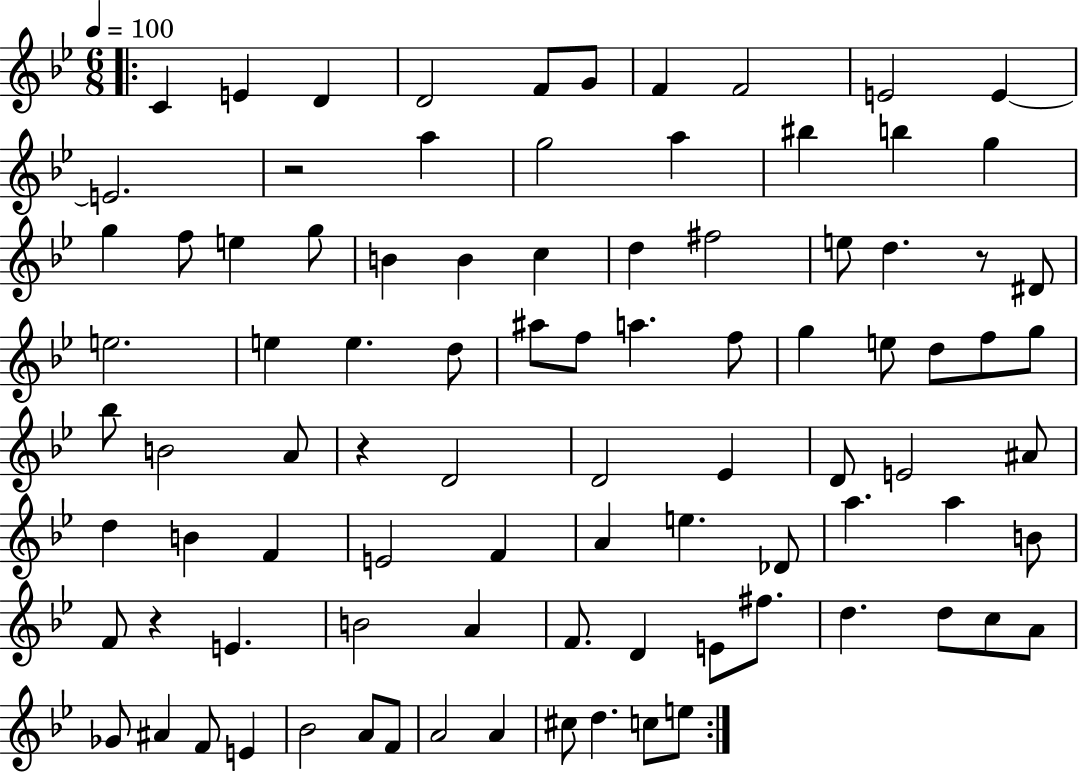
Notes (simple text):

C4/q E4/q D4/q D4/h F4/e G4/e F4/q F4/h E4/h E4/q E4/h. R/h A5/q G5/h A5/q B#5/q B5/q G5/q G5/q F5/e E5/q G5/e B4/q B4/q C5/q D5/q F#5/h E5/e D5/q. R/e D#4/e E5/h. E5/q E5/q. D5/e A#5/e F5/e A5/q. F5/e G5/q E5/e D5/e F5/e G5/e Bb5/e B4/h A4/e R/q D4/h D4/h Eb4/q D4/e E4/h A#4/e D5/q B4/q F4/q E4/h F4/q A4/q E5/q. Db4/e A5/q. A5/q B4/e F4/e R/q E4/q. B4/h A4/q F4/e. D4/q E4/e F#5/e. D5/q. D5/e C5/e A4/e Gb4/e A#4/q F4/e E4/q Bb4/h A4/e F4/e A4/h A4/q C#5/e D5/q. C5/e E5/e